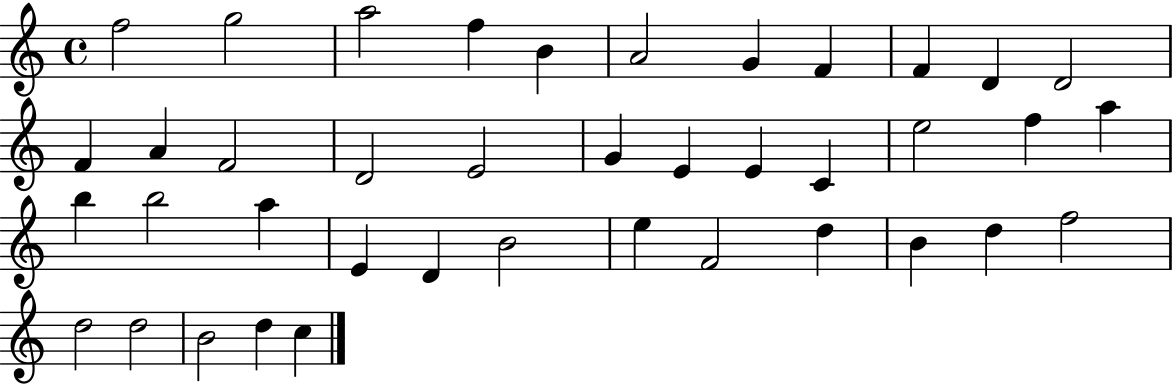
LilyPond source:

{
  \clef treble
  \time 4/4
  \defaultTimeSignature
  \key c \major
  f''2 g''2 | a''2 f''4 b'4 | a'2 g'4 f'4 | f'4 d'4 d'2 | \break f'4 a'4 f'2 | d'2 e'2 | g'4 e'4 e'4 c'4 | e''2 f''4 a''4 | \break b''4 b''2 a''4 | e'4 d'4 b'2 | e''4 f'2 d''4 | b'4 d''4 f''2 | \break d''2 d''2 | b'2 d''4 c''4 | \bar "|."
}